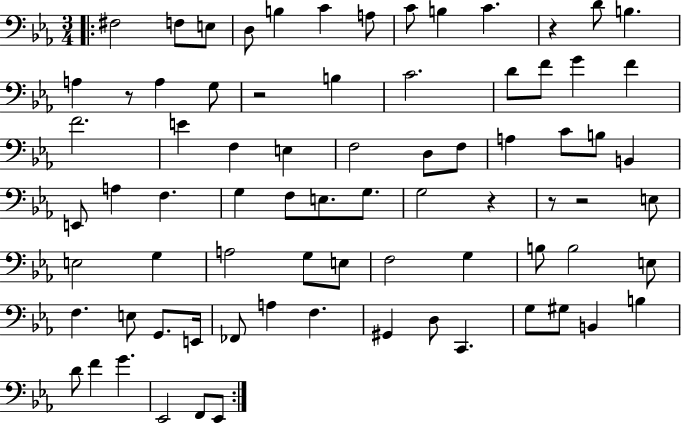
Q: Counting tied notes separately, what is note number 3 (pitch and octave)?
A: E3